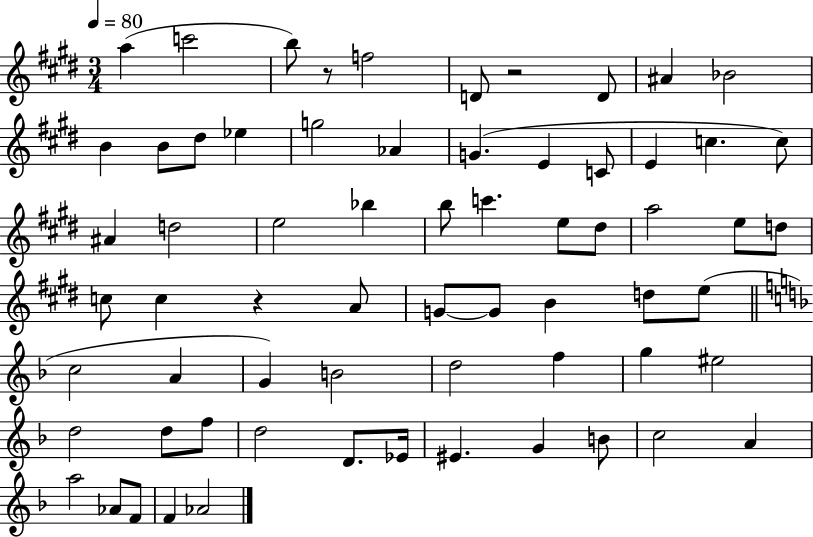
X:1
T:
M:3/4
L:1/8
Q:1/4=80
K:E
(a2 =c'4 | b) z =f4 | =D z4 =D | ^A2 _B4 |
B2 B d _e2 | =g4 _A2 | (=G3 E2 =C | E2 =c3 =c) |
^A2 =d4 | e4 _b2 | b =c'3 e d | a4 e =d |
=c =c2 z2 A | =G- =G B2 =d (e ||
K:Dm
c4 A2 | G2) =B4 | d4 f2 | g2 ^e4 |
d4 d f | d4 D3/2 _E/2 | ^E3 G2 =B | c4 A2 |
a4 _A F | F2 _A4 |]